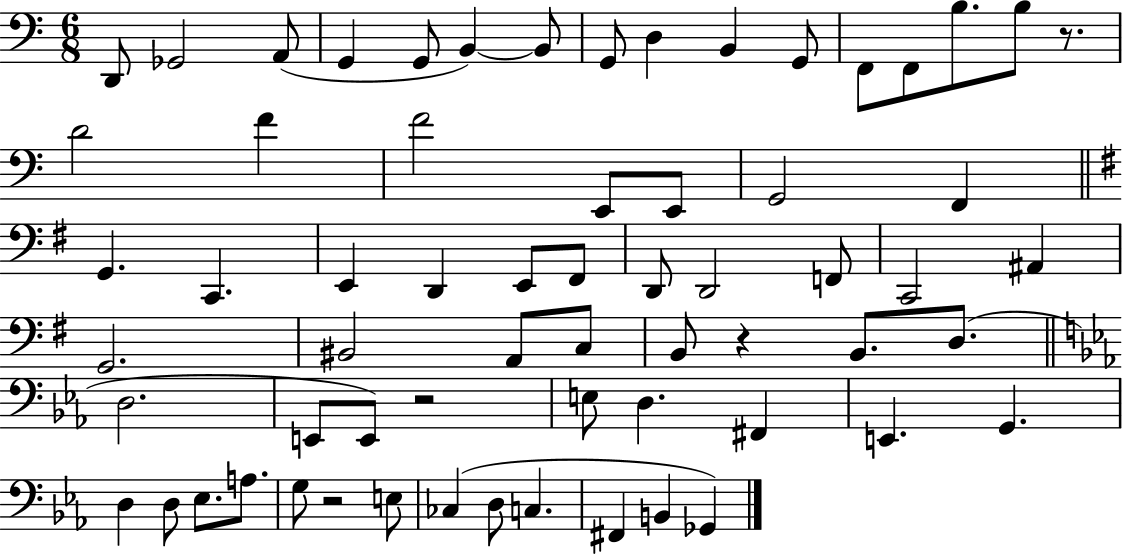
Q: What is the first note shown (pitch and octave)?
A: D2